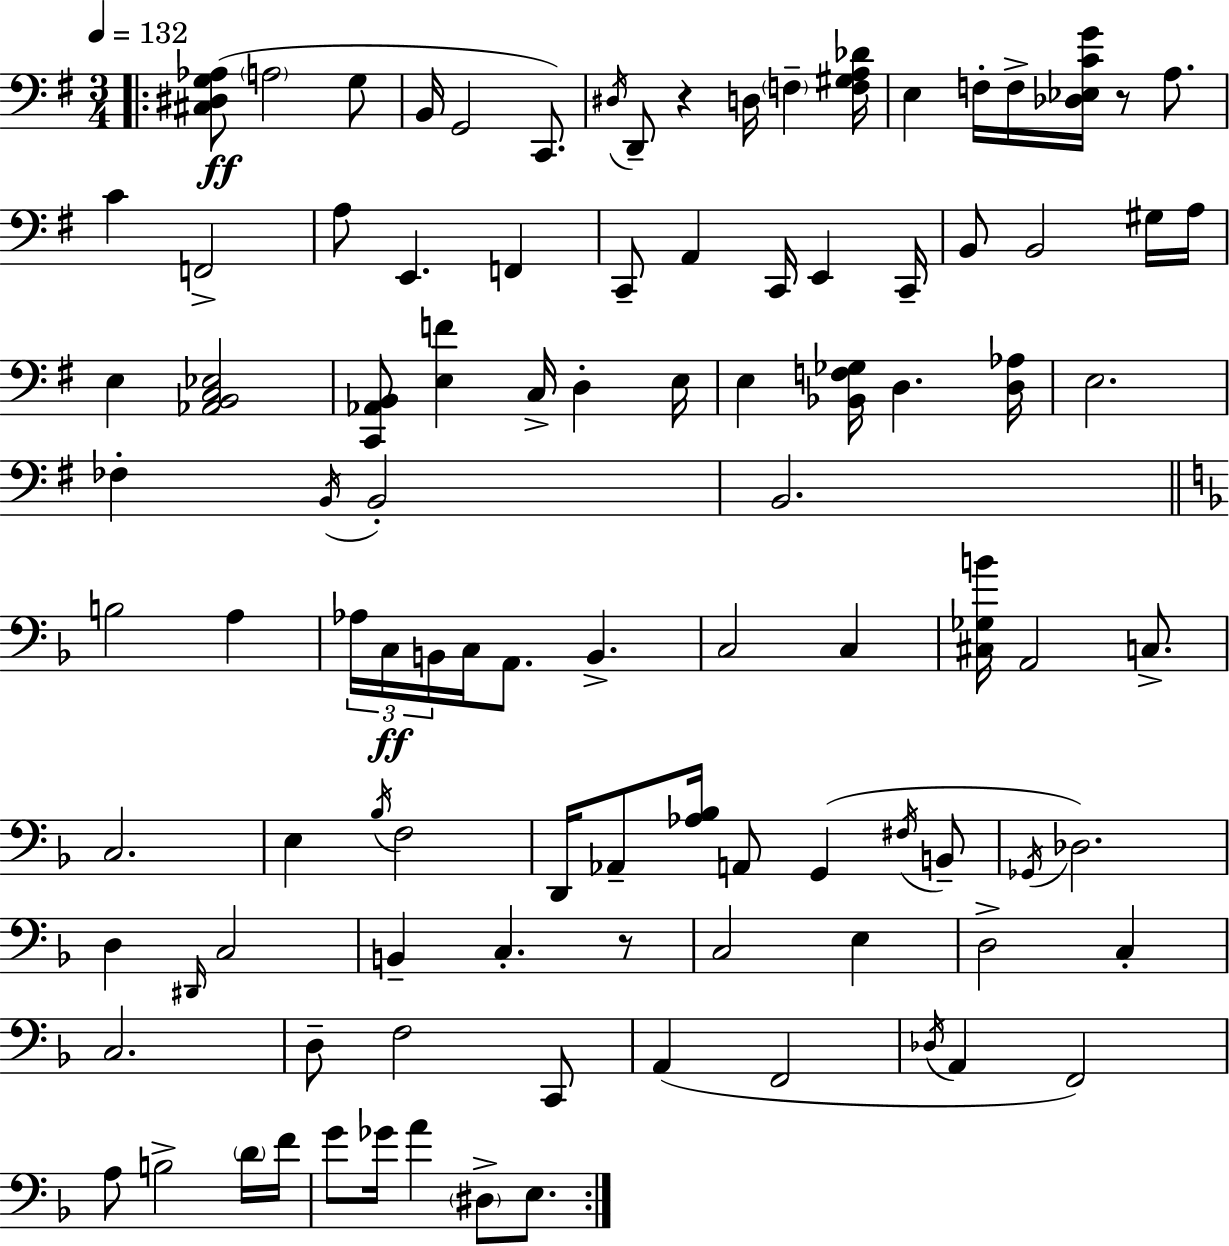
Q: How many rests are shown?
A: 3